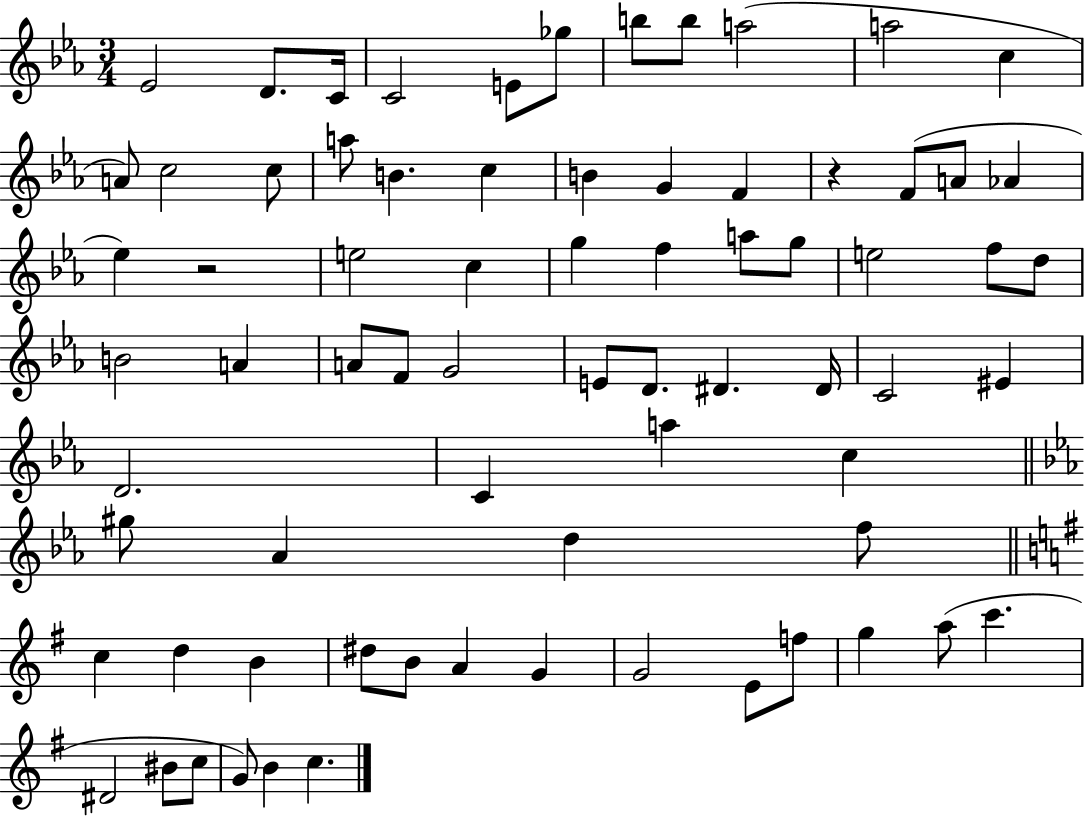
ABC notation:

X:1
T:
M:3/4
L:1/8
K:Eb
E4 D3/2 C/2 | C4 =E _g | =b =b (=a4 | =a4 c2 |
=A) c4 c | =a =B3 c2 | =B2 G2 F2 | z2 (F =A _A2 |
e2) z4 | =e4 c2 | g2 f2 =a g | =e4 f d |
=B4 =A2 | =A F G4 | =E D3/2 ^D3 ^D/2 | C4 ^E2 |
D6 | C2 =a2 c2 ||
K:Eb
^g A2 d2 f ||
K:G
c2 d2 B2 | ^d B A2 G2 | G4 E =f | g2 (a c'3 |
^D4 ^B c | G) B2 c3 |]